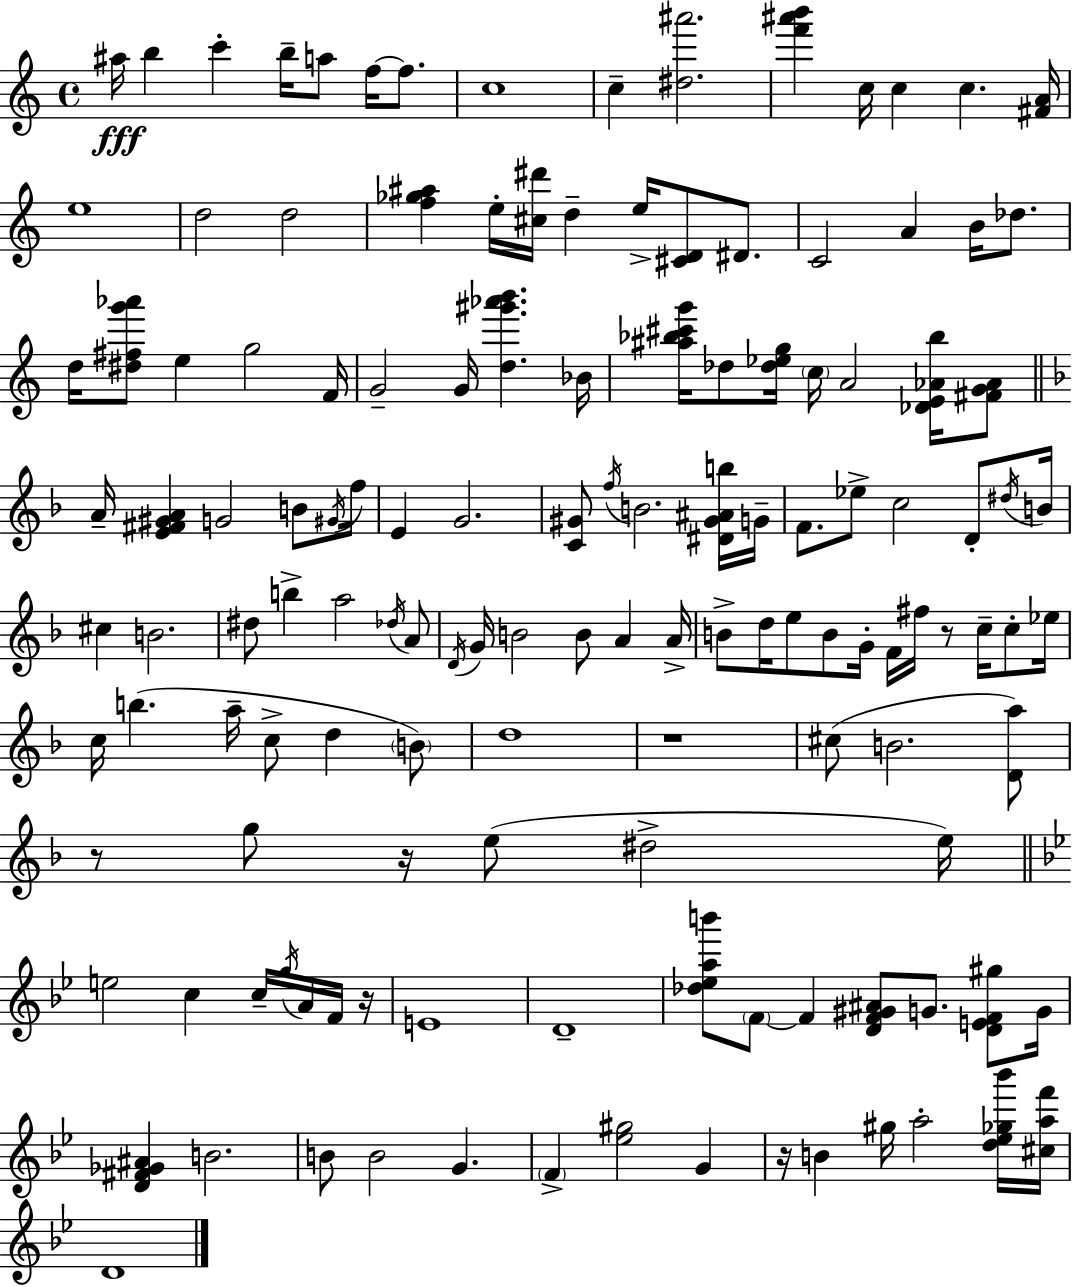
X:1
T:
M:C
L:1/8
K:C
!fff!^a/2 b2 .c'2 !tenuto!b/2 =a f/2- f3/2 | c8 | !tenuto!c2 [^d^a']6 | [f'^a'b']2 c/2 c2 c3 [^F=A]/2 |
e8 | d4 d4 | [f_g^a]2 .e/2 [^c^d']/2 !tenuto!=d2 !accent!e/2 [^C=D] ^D3/2 | C4 A2 B/2 _d3/2 |
d/2 [^d^fg'_a'] e2 g4 =F/2 | !tenuto!G4 G/2 [d^g'_a'b']3 _B/2 | [^a_b^c'g']/2 _d [_d_eg]/2 =c/2 =A4 [_D=E_A_b]/2 [^FG_A] ||
K:Dm
!tenuto!A/2 [E^F^GA]2 =G4 =B {/^G/2} =f/2 | E2 G6 | [C^G] {/f/2} =B6 [^D^G^A=b]/2 !tenuto!=G/2 | F3/2 !accent!_e c4 .D {/^d/2} =B/2 |
^c2 =B6 | ^d !accent!=b2 a4 {/_d/2} A | {/D/2} G/2 =B4 =B A2 !accent!A/2 | !accent!=B d/2 e =B .G/2 F/2 ^f/2 z !tenuto!c/2 .c _e/2 |
c/2 (=b3 !tenuto!a/2 !accent!c d2 =B) | d8 | z8 | (^c =B6 [Da]) |
z g z/2 (e !accent!^d4 e/2) ||
K:Gm
=e4 c2 !tenuto!c/2 {/g/2} A/2 F/2 z/2 | =E8 | !tenuto!D8 | [_dea=b'] F- F2 [=DF^G^A] =G3/2 [=D=EF^g] =G/2 |
[D^F_G^A]2 =B6 | =B =B4 G3 | !accent!F2 [e^g]4 =G2 | z/2 =B2 ^g/2 .a4 [de_g_b']/2 [^caf']/2 |
D8 |]